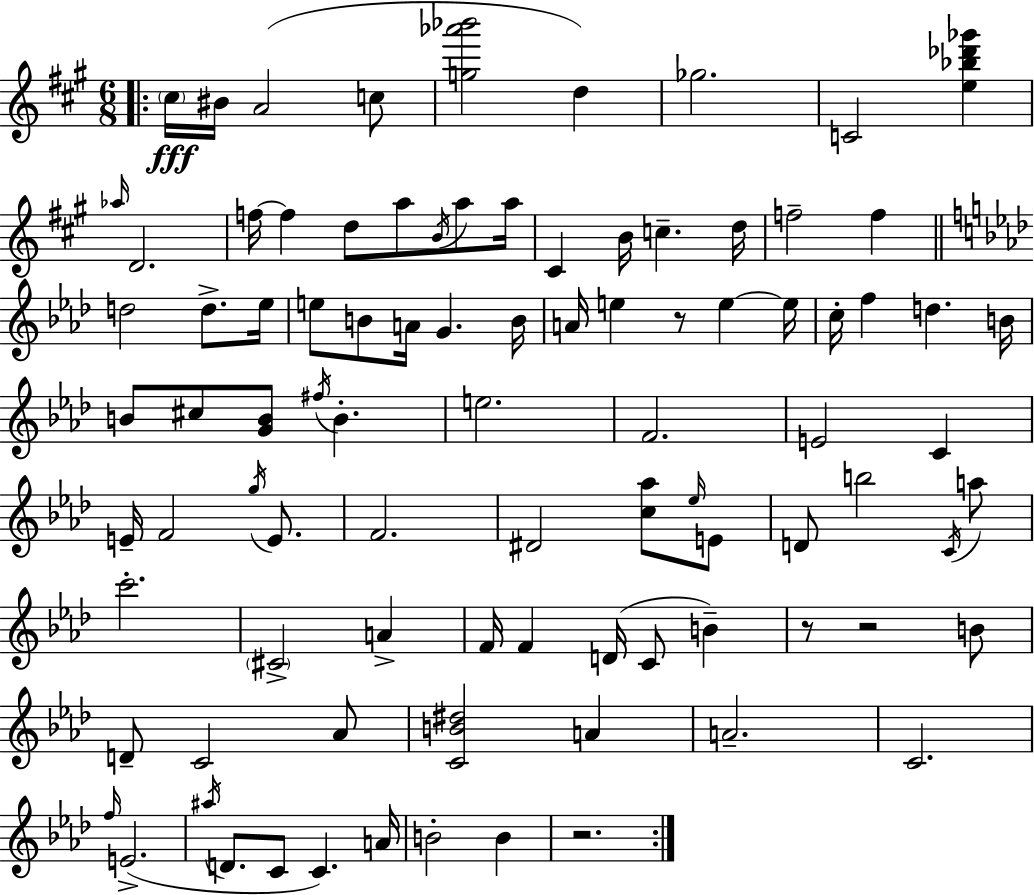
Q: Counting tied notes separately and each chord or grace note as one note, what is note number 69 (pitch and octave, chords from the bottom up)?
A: C4